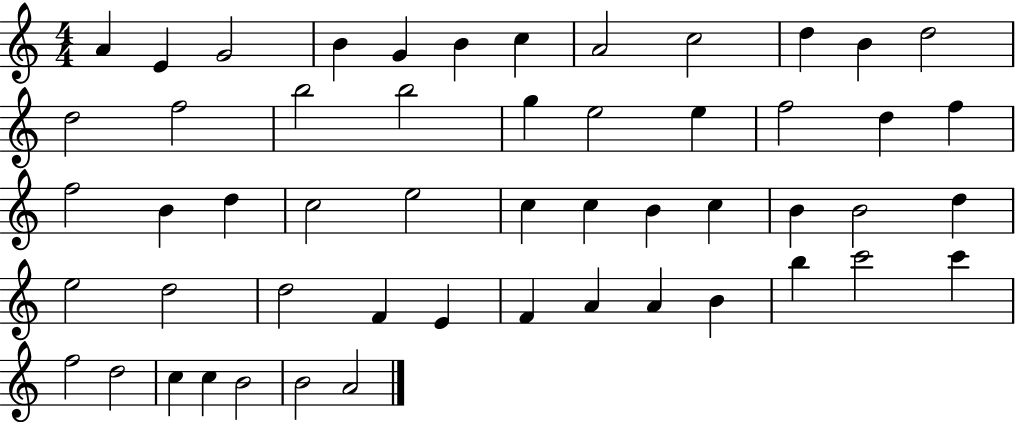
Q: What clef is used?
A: treble